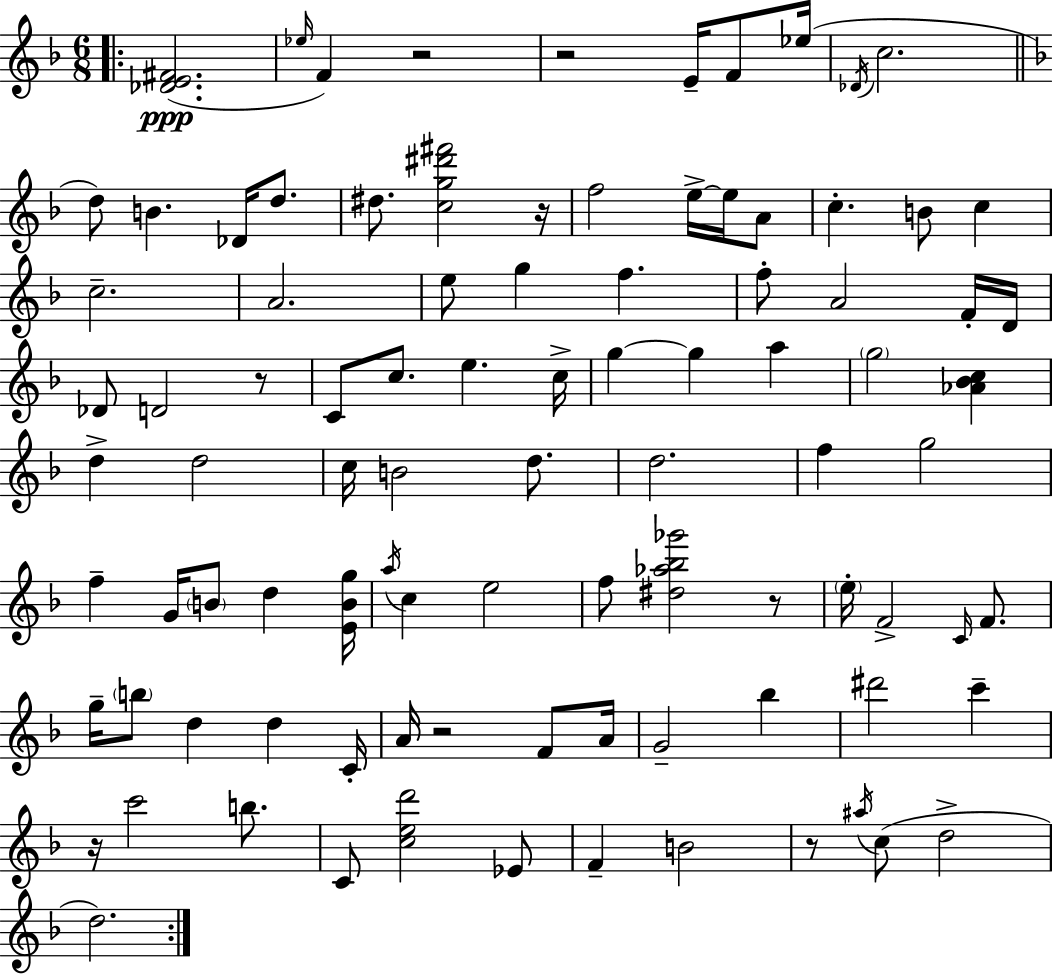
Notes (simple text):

[Db4,E4,F#4]/h. {Eb5/s} F4/q R/h R/h E4/s F4/e Eb5/s {Db4/s} C5/h. D5/e B4/q. Db4/s D5/e. D#5/e. [C5,G5,D#6,F#6]/h R/s F5/h E5/s E5/s A4/e C5/q. B4/e C5/q C5/h. A4/h. E5/e G5/q F5/q. F5/e A4/h F4/s D4/s Db4/e D4/h R/e C4/e C5/e. E5/q. C5/s G5/q G5/q A5/q G5/h [Ab4,Bb4,C5]/q D5/q D5/h C5/s B4/h D5/e. D5/h. F5/q G5/h F5/q G4/s B4/e D5/q [E4,B4,G5]/s {A5/s} C5/q E5/h F5/e [D#5,Ab5,Bb5,Gb6]/h R/e E5/s F4/h {C4/s} F4/e. G5/s B5/e D5/q D5/q C4/s A4/s R/h F4/e A4/s G4/h Bb5/q D#6/h C6/q R/s C6/h B5/e. C4/e [C5,E5,D6]/h Eb4/e F4/q B4/h R/e {A#5/s} C5/e D5/h D5/h.